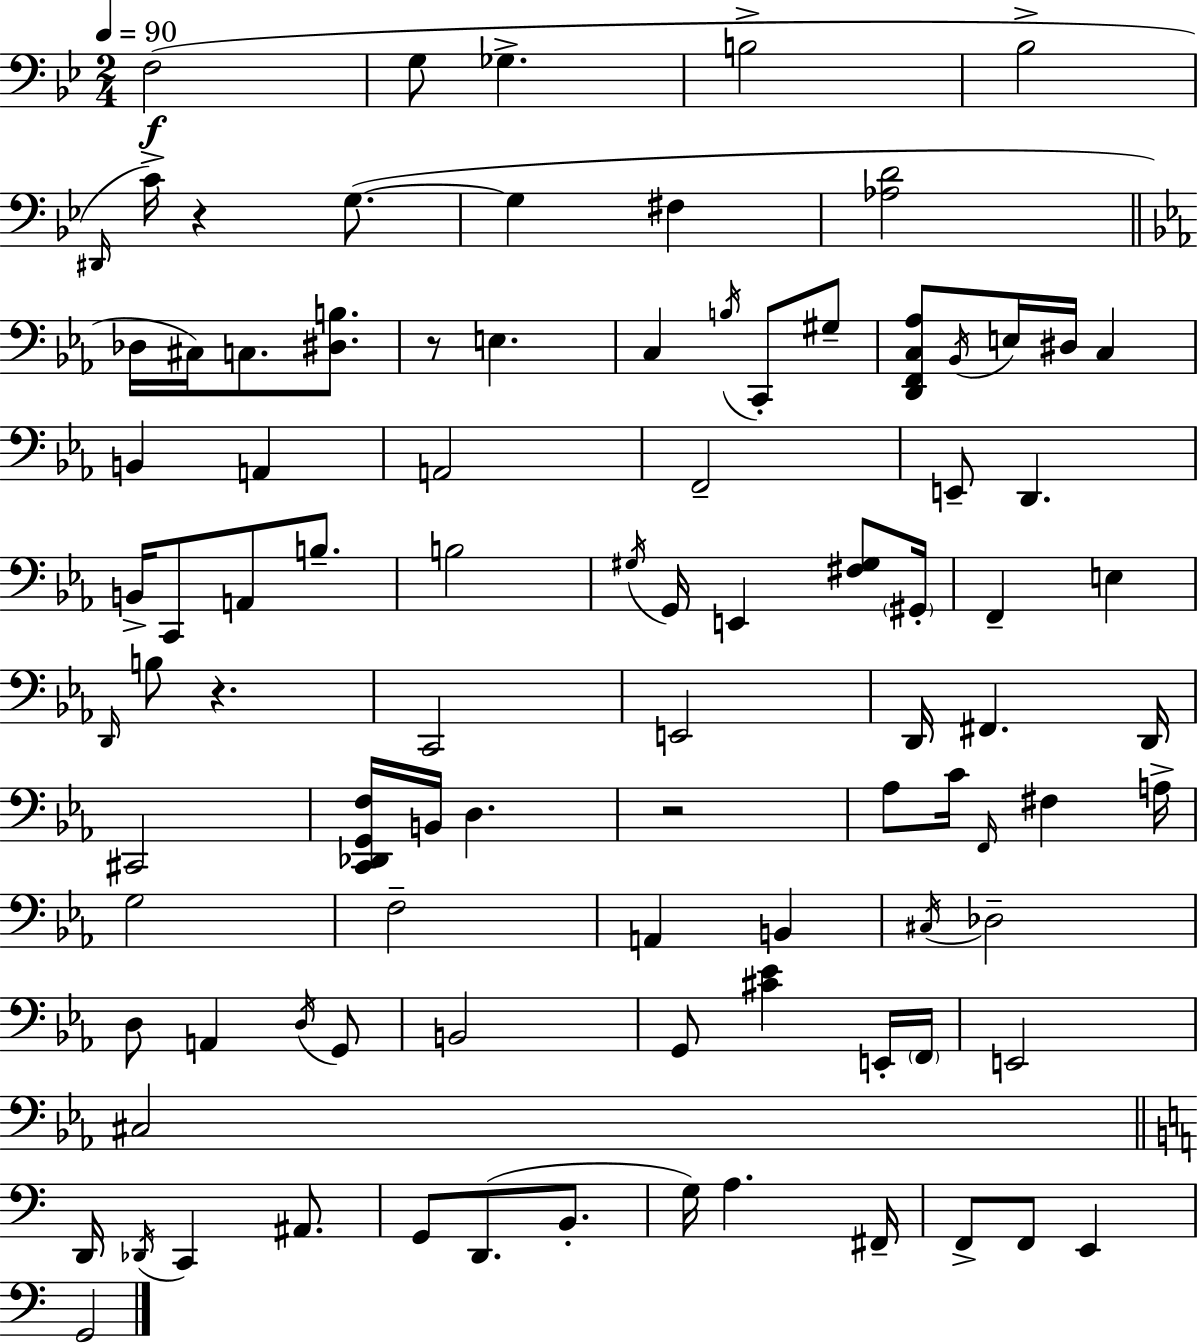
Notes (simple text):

F3/h G3/e Gb3/q. B3/h Bb3/h {D#2/s} C4/s R/q G3/e. G3/q F#3/q [Ab3,D4]/h Db3/s C#3/s C3/e. [D#3,B3]/e. R/e E3/q. C3/q {B3/s} C2/e G#3/e [D2,F2,C3,Ab3]/e {Bb2/s} E3/s D#3/s C3/q B2/q A2/q A2/h F2/h E2/e D2/q. B2/s C2/e A2/e B3/e. B3/h {G#3/s} G2/s E2/q [F#3,G#3]/e G#2/s F2/q E3/q {D2/s} B3/e R/q. C2/h E2/h D2/s F#2/q. D2/s C#2/h [C2,Db2,G2,F3]/s B2/s D3/q. R/h Ab3/e C4/s {F2/s} F#3/q A3/s G3/h F3/h A2/q B2/q {C#3/s} Db3/h D3/e A2/q {D3/s} G2/e B2/h G2/e [C#4,Eb4]/q E2/s F2/s E2/h C#3/h D2/s {Db2/s} C2/q A#2/e. G2/e D2/e. B2/e. G3/s A3/q. F#2/s F2/e F2/e E2/q G2/h